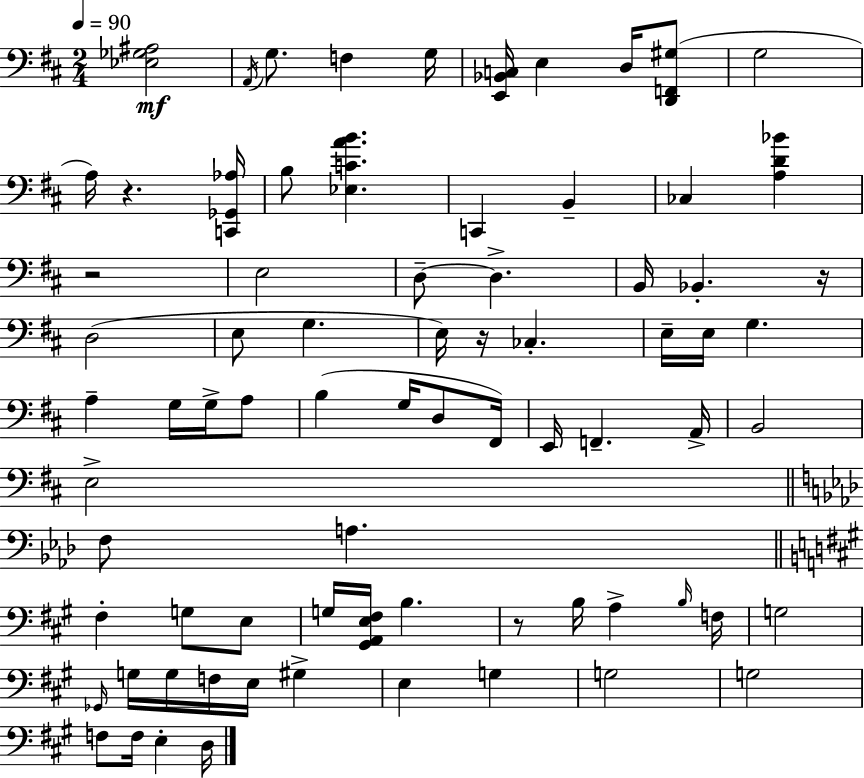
{
  \clef bass
  \numericTimeSignature
  \time 2/4
  \key d \major
  \tempo 4 = 90
  <ees ges ais>2\mf | \acciaccatura { a,16 } g8. f4 g16 | <e, bes, c>16 e4 d16 <d, f, gis>8( | g2 | \break a16) r4. <c, ges, aes>16 | b8 <ees c' a' b'>4. | c,4 b,4-- | ces4 <a d' bes'>4 | \break r2 | e2 | d8--~ d4.-> | b,16 bes,4.-. r16 | \break d2( | e8 g4. | e16) r16 ces4.-. | e16-- e16 g4. | \break a4-- g16 g16-> a8 | b4( g16 d8 fis,16) | e,16 f,4.-- a,16-> | b,2 | \break e2-> | \bar "||" \break \key f \minor f8 a4. | \bar "||" \break \key a \major fis4-. g8 e8 | g16 <gis, a, e fis>16 b4. | r8 b16 a4-> \grace { b16 } f16 | g2 | \break \grace { ges,16 } g16 g16 f16 e16 gis4-> | e4 g4 | g2 | g2 | \break f8 f16 e4-. d16 | \bar "|."
}